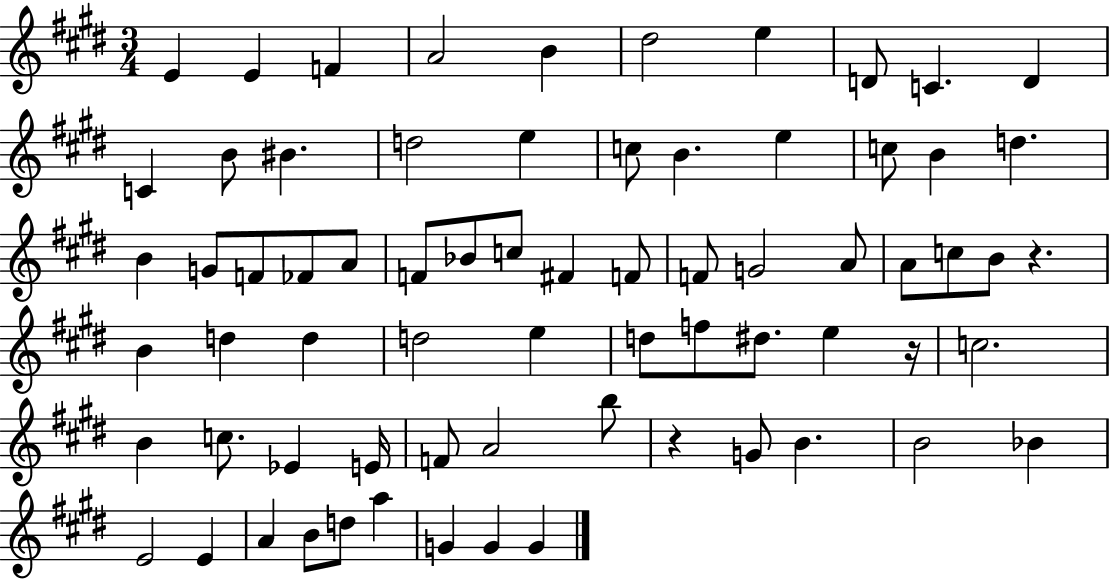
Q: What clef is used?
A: treble